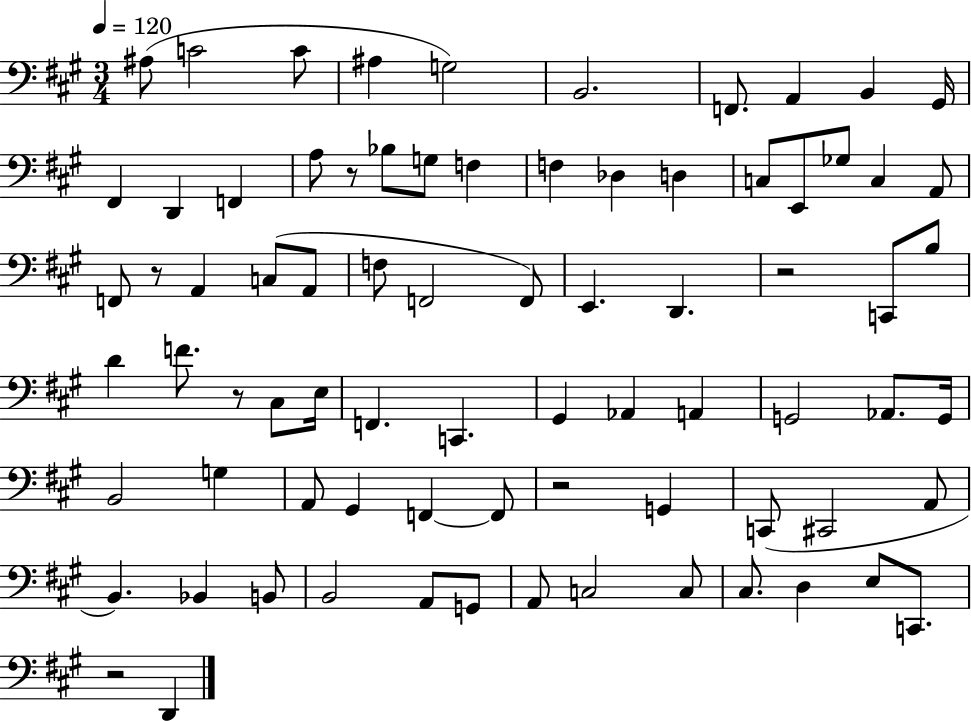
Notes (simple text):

A#3/e C4/h C4/e A#3/q G3/h B2/h. F2/e. A2/q B2/q G#2/s F#2/q D2/q F2/q A3/e R/e Bb3/e G3/e F3/q F3/q Db3/q D3/q C3/e E2/e Gb3/e C3/q A2/e F2/e R/e A2/q C3/e A2/e F3/e F2/h F2/e E2/q. D2/q. R/h C2/e B3/e D4/q F4/e. R/e C#3/e E3/s F2/q. C2/q. G#2/q Ab2/q A2/q G2/h Ab2/e. G2/s B2/h G3/q A2/e G#2/q F2/q F2/e R/h G2/q C2/e C#2/h A2/e B2/q. Bb2/q B2/e B2/h A2/e G2/e A2/e C3/h C3/e C#3/e. D3/q E3/e C2/e. R/h D2/q